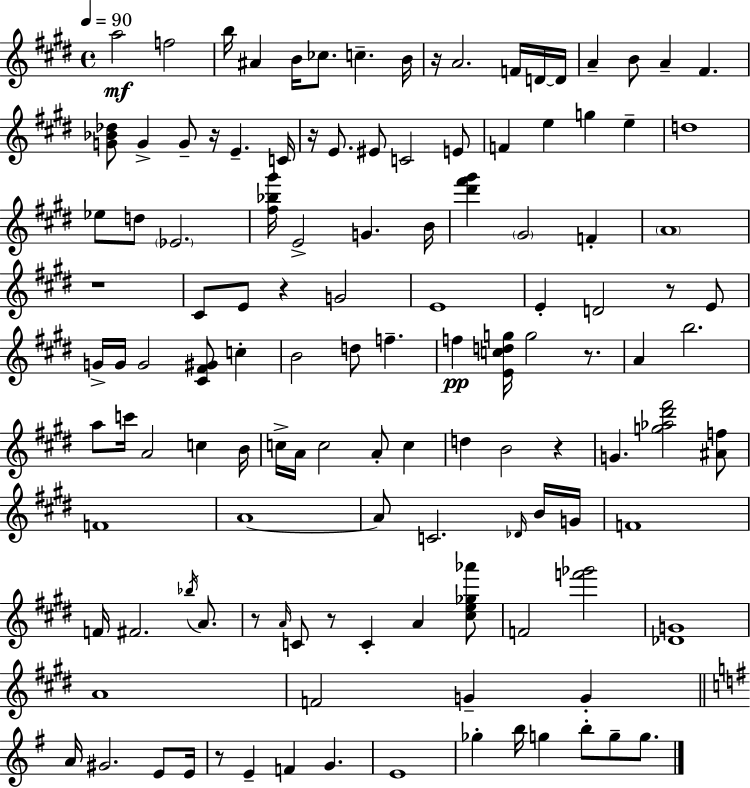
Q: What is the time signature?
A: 4/4